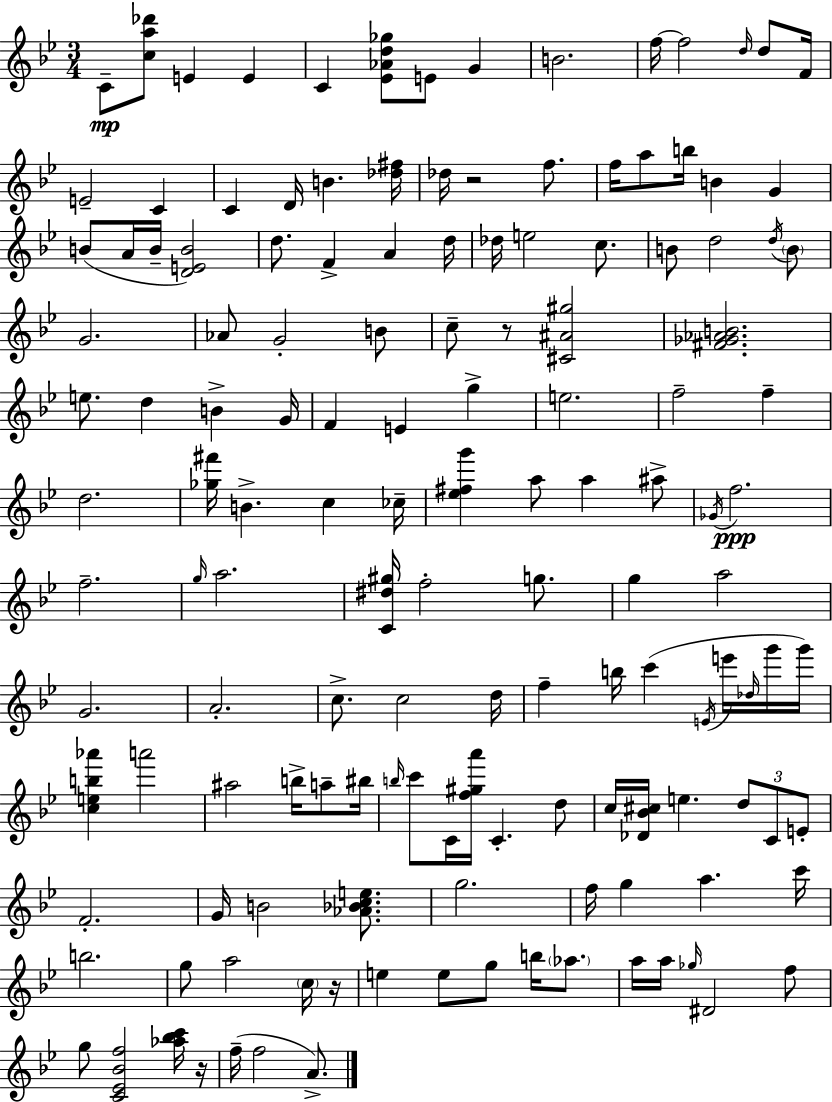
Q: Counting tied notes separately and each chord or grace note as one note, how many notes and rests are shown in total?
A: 142